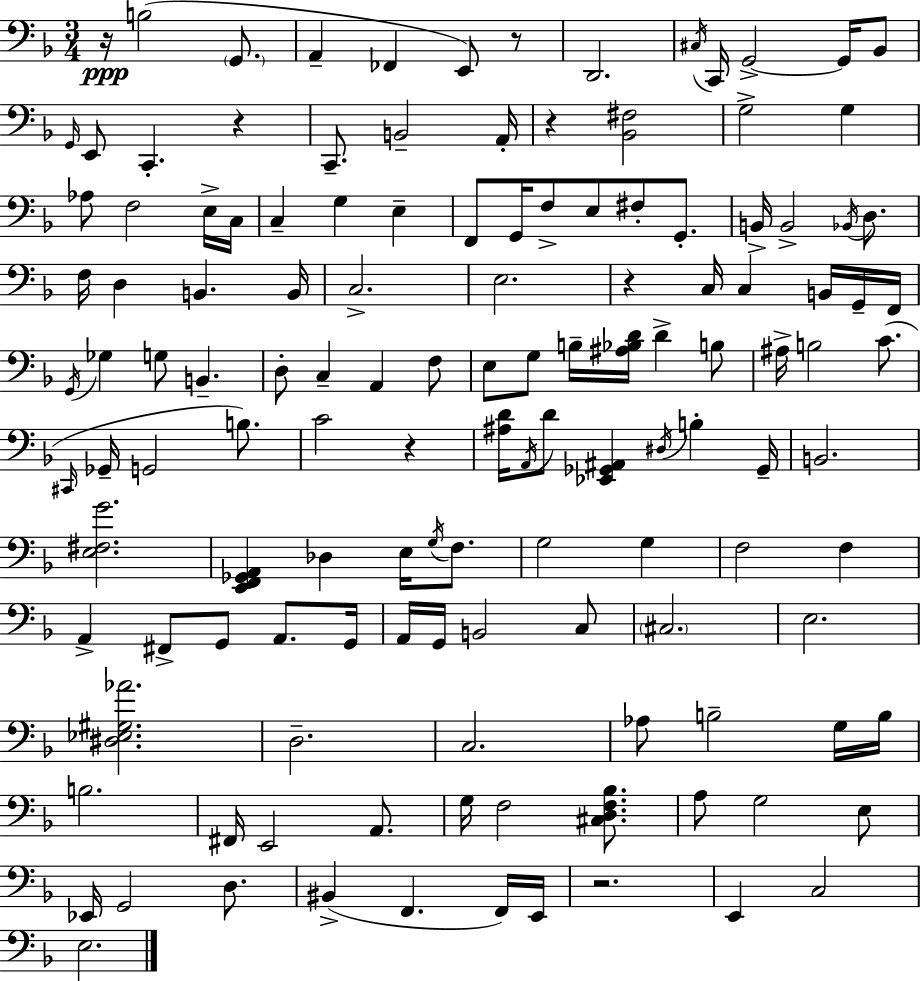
X:1
T:
M:3/4
L:1/8
K:Dm clef=bass
!ppp!z/2 (=B,4 G,,3/2 | !tenuto!A,,2 _F,,2 E,,) z | D,,6 | {/^C,/2} =C,,/2 !accent!G,,4- G,,/2 B,, |
{G,,/2} E,, .C,,3 z2 | !tenuto!C,,3/2 !tenuto!=B,,4 .A,,/2 | z2 [B,,^F,]4 | !accent!G,4 G,2 |
_A, F,4 !accent!E,/2 C,/2 | !tenuto!C,2 G,2 !tenuto!E,2 | F,, G,,/2 !accent!F, E, .^F, .G,,3/2 | !accent!=B,,/2 !accent!=B,,4 {/_B,,/2} D,3/2 |
F,/2 D,2 =B,,3 =B,,/2 | !accent!C,6 | E,6 | z2 C,/2 C,2 =B,,/2 !tenuto!G,,/2 F,,/2 |
{/G,,/2} _G,2 =G, !tenuto!=B,,3 | .D, !tenuto!C,2 A,,2 F, | E, G, !tenuto!=B,/2 [^A,_B,D]/2 !accent!D2 =B, | !accent!^A,/2 =B,4 (C3/2 |
{^C,,/2} !tenuto!_G,,/2 =G,,4 =B,3/2) | C4 z2 | [^A,D]/2 {/=A,,/2} D [_E,,_G,,^A,,]2 {/^D,/2} .=B,2 !tenuto!_G,,/2 | =B,,6 |
[E,^F,G]6 | [E,,F,,_G,,A,,]2 _D,2 E,/2 {/=G,/2} F,3/2 | G,4 G,2 | F,4 F,2 |
!accent!A,,2 !accent!^F,, G,, A,,3/2 G,,/2 | A,,/2 G,,/2 =B,,4 C, | ^C,6 | E,6 |
[^D,_E,^G,_A]6 | !tenuto!D,6 | C,6 | _A, !tenuto!=B,4 G,/2 =B,/2 |
=B,6 | ^F,,/2 E,,4 A,,3/2 | G,/2 F,4 [^C,D,F,B,]3/2 | A, G,4 E, |
_E,,/2 G,,4 D,3/2 | (!accent!^B,,2 F,,3 F,,/2) E,,/2 | z6 | E,,2 C,4 |
E,6 |]